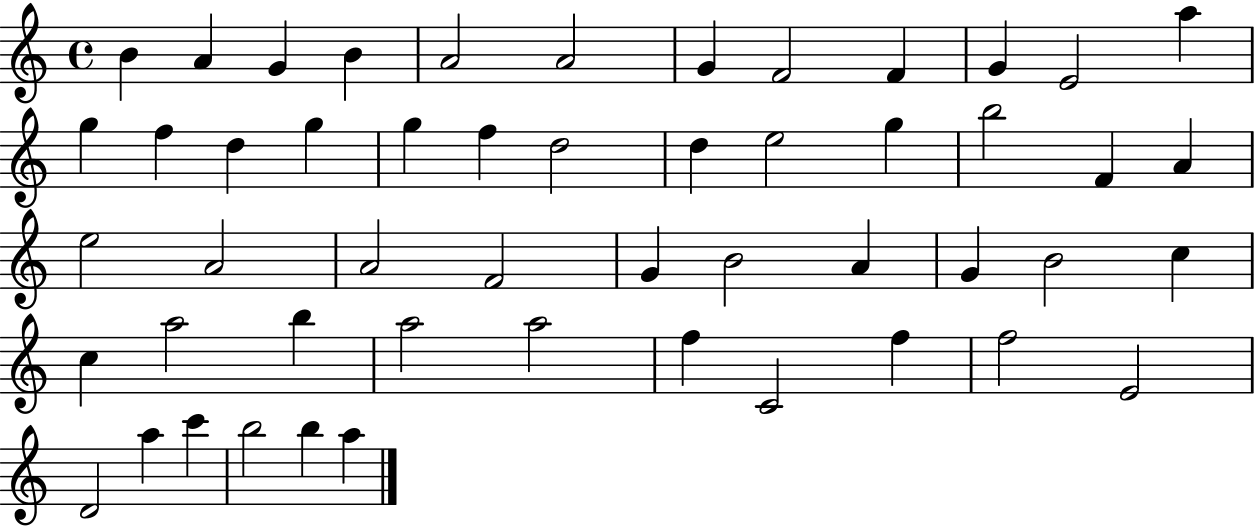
{
  \clef treble
  \time 4/4
  \defaultTimeSignature
  \key c \major
  b'4 a'4 g'4 b'4 | a'2 a'2 | g'4 f'2 f'4 | g'4 e'2 a''4 | \break g''4 f''4 d''4 g''4 | g''4 f''4 d''2 | d''4 e''2 g''4 | b''2 f'4 a'4 | \break e''2 a'2 | a'2 f'2 | g'4 b'2 a'4 | g'4 b'2 c''4 | \break c''4 a''2 b''4 | a''2 a''2 | f''4 c'2 f''4 | f''2 e'2 | \break d'2 a''4 c'''4 | b''2 b''4 a''4 | \bar "|."
}